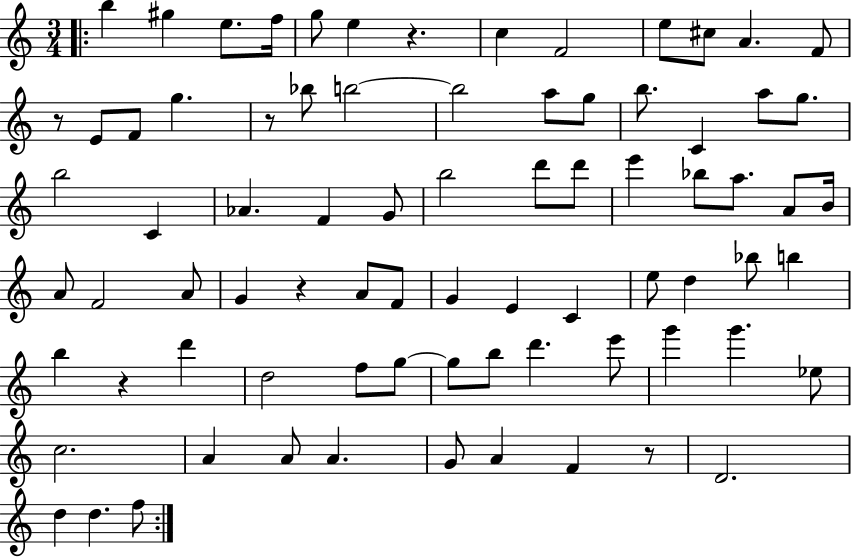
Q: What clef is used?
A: treble